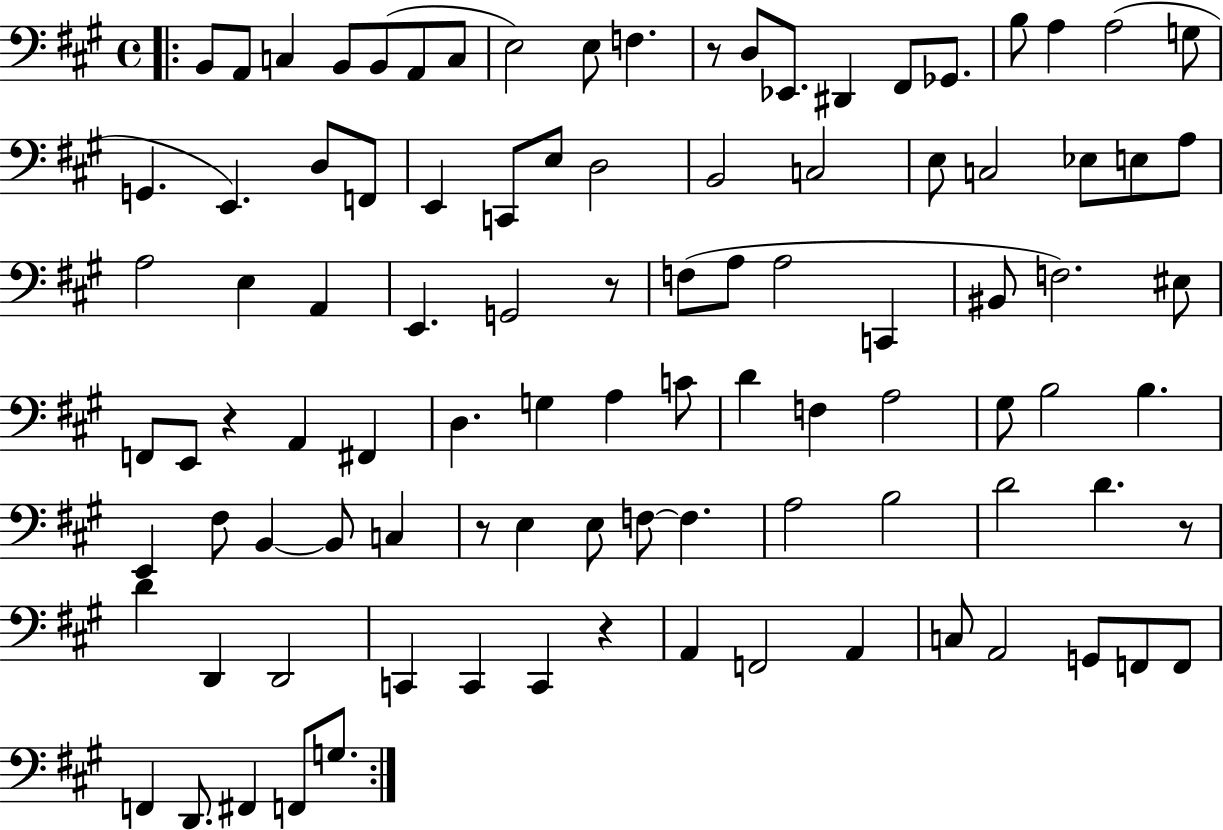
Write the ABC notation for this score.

X:1
T:
M:C
L:1/8
K:A clef=bass
|: B,, A,, =C,2 B,, (B,, A,, =C, | E,4) E, =F,3 | z D, _E,,3/2 ^D,,2 F,, _G,,3/2 | B, A,2 (A,4 =G, |
=G,,3 E,,3) D, =F,, | E,,2 =C,, E, D,4 | B,,4 =C,4 | E, =C,4 _E, =E, A, |
A,4 E,2 A,,2 | E,,3 =G,,4 z | (=F, A, A,4 =C,,2 | ^B,, =F,6) ^E, |
=F,, E,, z2 A,,2 ^F,,2 | D,3 =G,2 A,2 =C | D2 =F,2 A,4 | G, B,4 B,3 |
E,,2 F, B,,2- B,, =C,2 | z E,2 E, =F,- =F,3 | A,4 B,4 | D4 D3 z |
D2 D,,2 D,,4 | =C,,2 =C,,2 =C,,2 z2 | A,,2 =F,,4 A,,2 | =C, A,,4 =G,, =F,, =F,, |
=F,,2 D,,3/2 ^F,,2 =F,, =G,3/2 :|